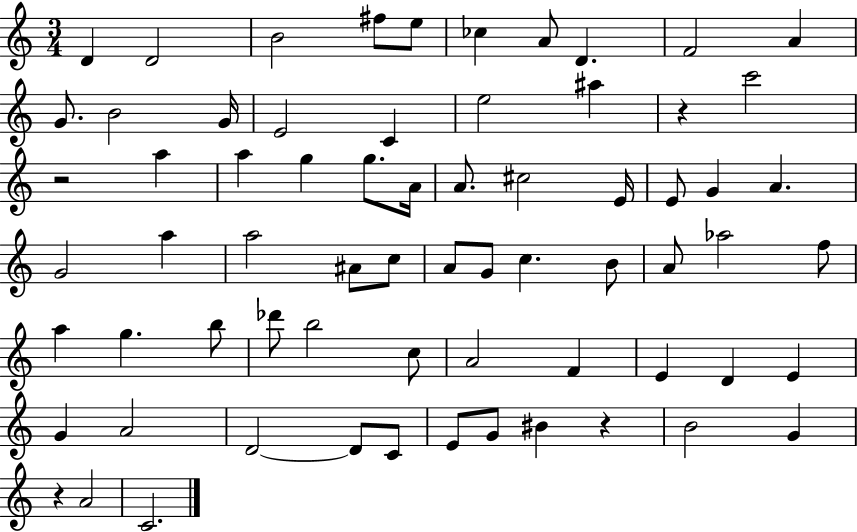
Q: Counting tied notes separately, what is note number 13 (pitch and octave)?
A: G4